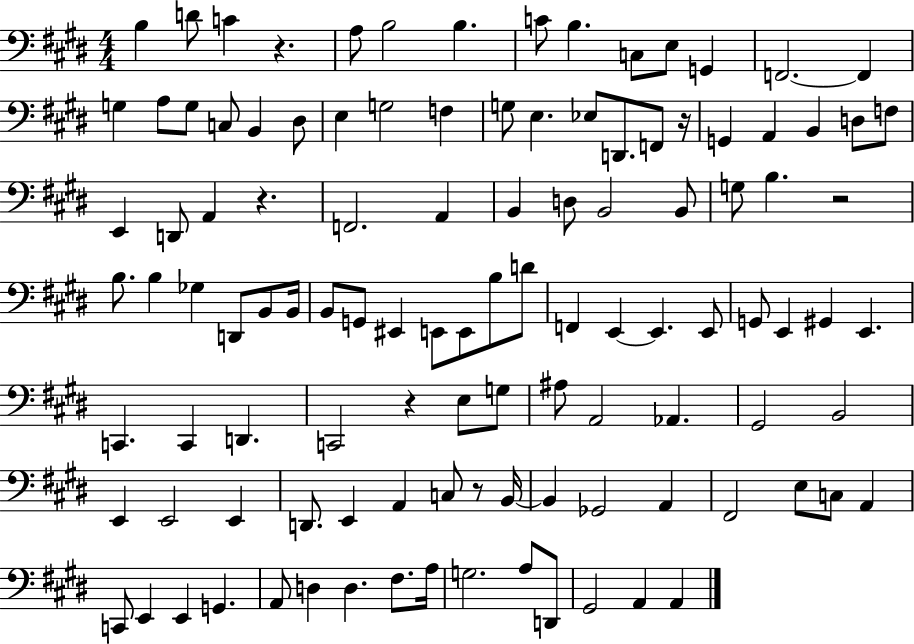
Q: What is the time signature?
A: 4/4